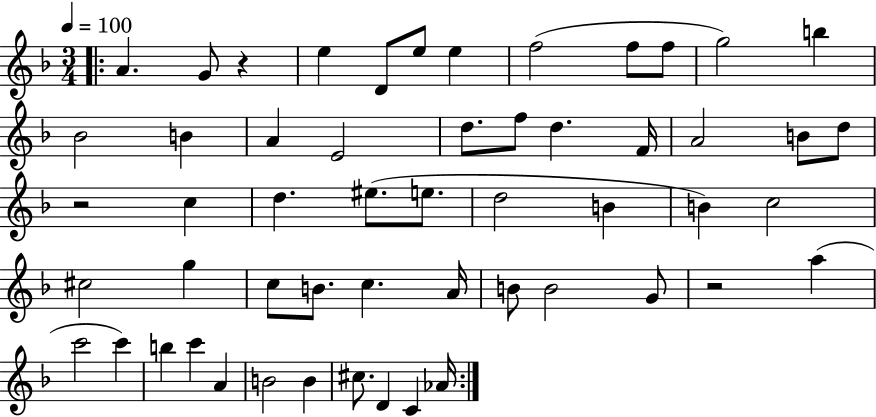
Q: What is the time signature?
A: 3/4